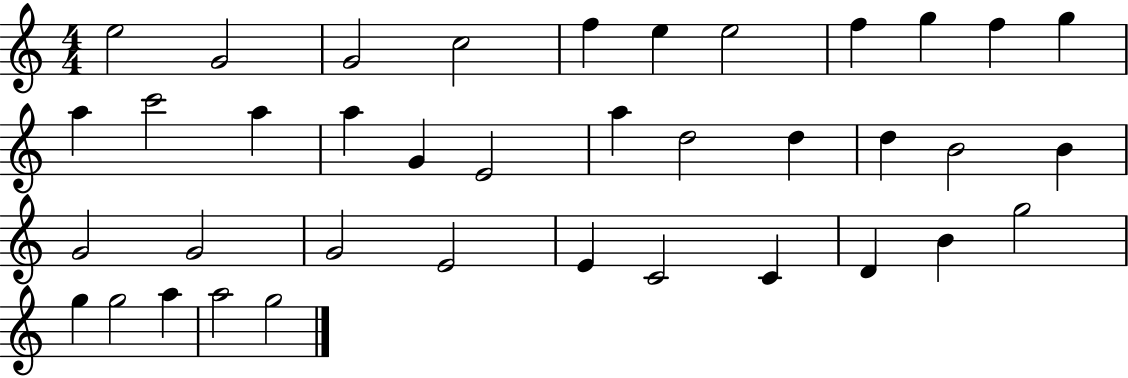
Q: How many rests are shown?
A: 0